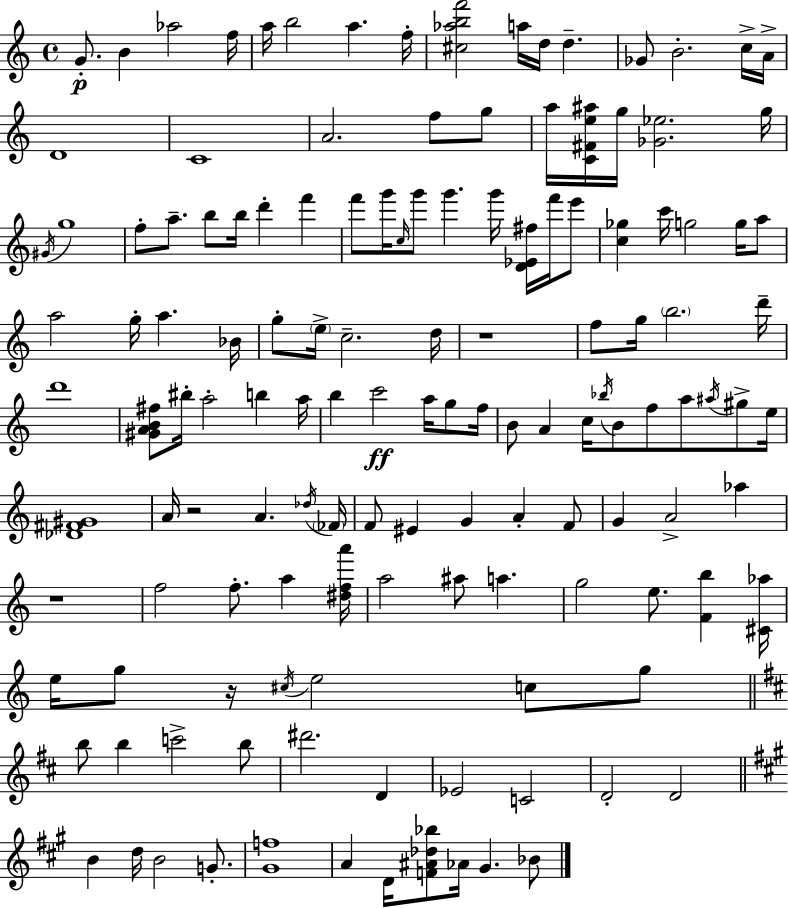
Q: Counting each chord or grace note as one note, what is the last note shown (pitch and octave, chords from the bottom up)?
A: Bb4